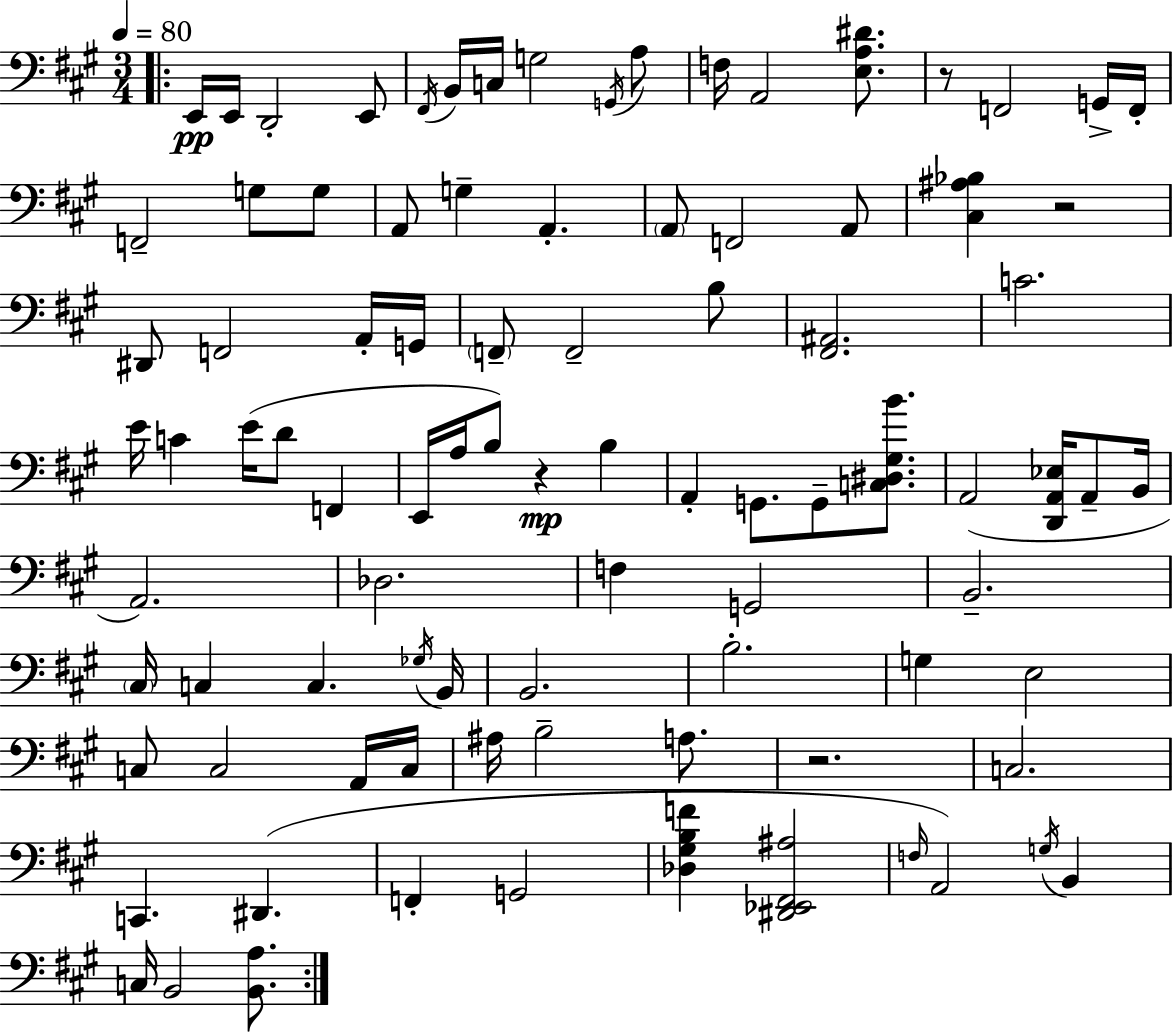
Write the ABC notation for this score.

X:1
T:
M:3/4
L:1/8
Q:1/4=80
K:A clef=bass
|: !pp!E,,/2 E,,/2 .D,,4 E,, | {/F,,/2} B,,/2 =C,/2 =G,4 {/=G,,/2} A, | =F,/2 A,,4 [E,A,^D]3/2 | z =F,,4 !accent!=G,,/2 .=F,,/2 |
!tenuto!=F,,4 =G, =G, | A,, !tenuto!=G,2 .A,,3 | A,, =F,,4 A,, | [C,^A,_B,]2 z4 |
^D,, =F,,4 .A,,/2 =G,,/2 | !tenuto!=F,, !tenuto!=F,,4 B, | [F,,^A,,]6 | =C6 |
E/2 =C2 (E/2 D =F,,2 | E,,/2 A,/2 B,) !mp!z2 B,2 | .A,,2 =G,,3/2 !tenuto!=G,, [=C,^D,^G,B]3/2 | (A,,4 [D,,A,,_E,]/2 !tenuto!A,, B,,/2 |
A,,6) | _D,6 | =F,2 =G,,4 | !tenuto!B,,6 |
C,/2 =C,2 =C,3 {/_G,/2} B,,/2 | B,,6 | .B,6 | =G,2 E,4 |
=C, =C,4 A,,/2 =C,/2 | ^A,/2 !tenuto!B,4 =A,3/2 | z6 | =C,6 |
=C,,3 (^D,,3 | .=F,,2 =G,,4 | [_D,G,B,=F]2 [^D,,_E,,^F,,^A,]4 | {=F,/2} A,,4) {/=G,/2} B,,2 |
=C,/2 B,,4 [B,,A,]3/2 :|